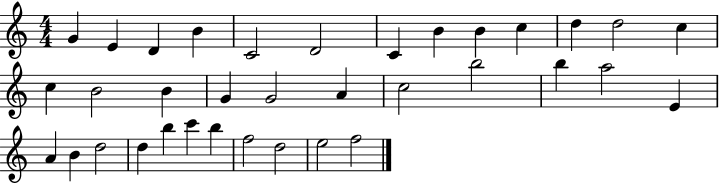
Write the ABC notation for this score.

X:1
T:
M:4/4
L:1/8
K:C
G2 E2 D2 B2 | C4 D4 | C2 B2 B2 c2 | d2 d4 c2 |
c2 B4 B2 | G2 G4 A2 | c4 b4 | b2 a4 E2 |
A2 B2 d4 | d2 b2 c'2 b2 | f4 d4 | e4 f4 |]